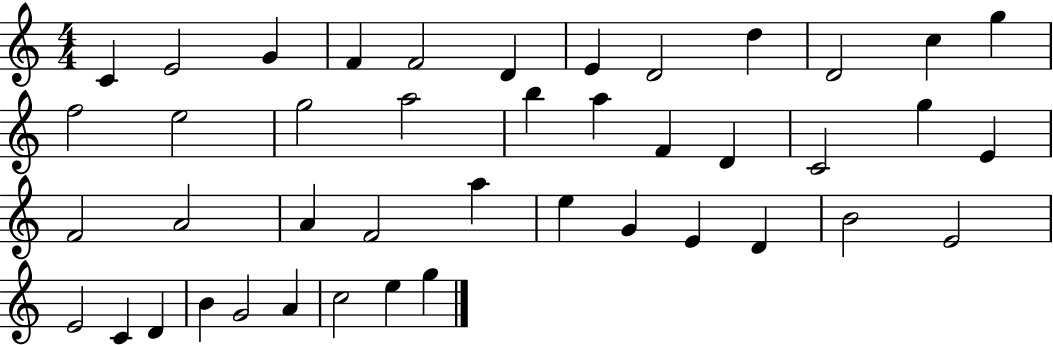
C4/q E4/h G4/q F4/q F4/h D4/q E4/q D4/h D5/q D4/h C5/q G5/q F5/h E5/h G5/h A5/h B5/q A5/q F4/q D4/q C4/h G5/q E4/q F4/h A4/h A4/q F4/h A5/q E5/q G4/q E4/q D4/q B4/h E4/h E4/h C4/q D4/q B4/q G4/h A4/q C5/h E5/q G5/q